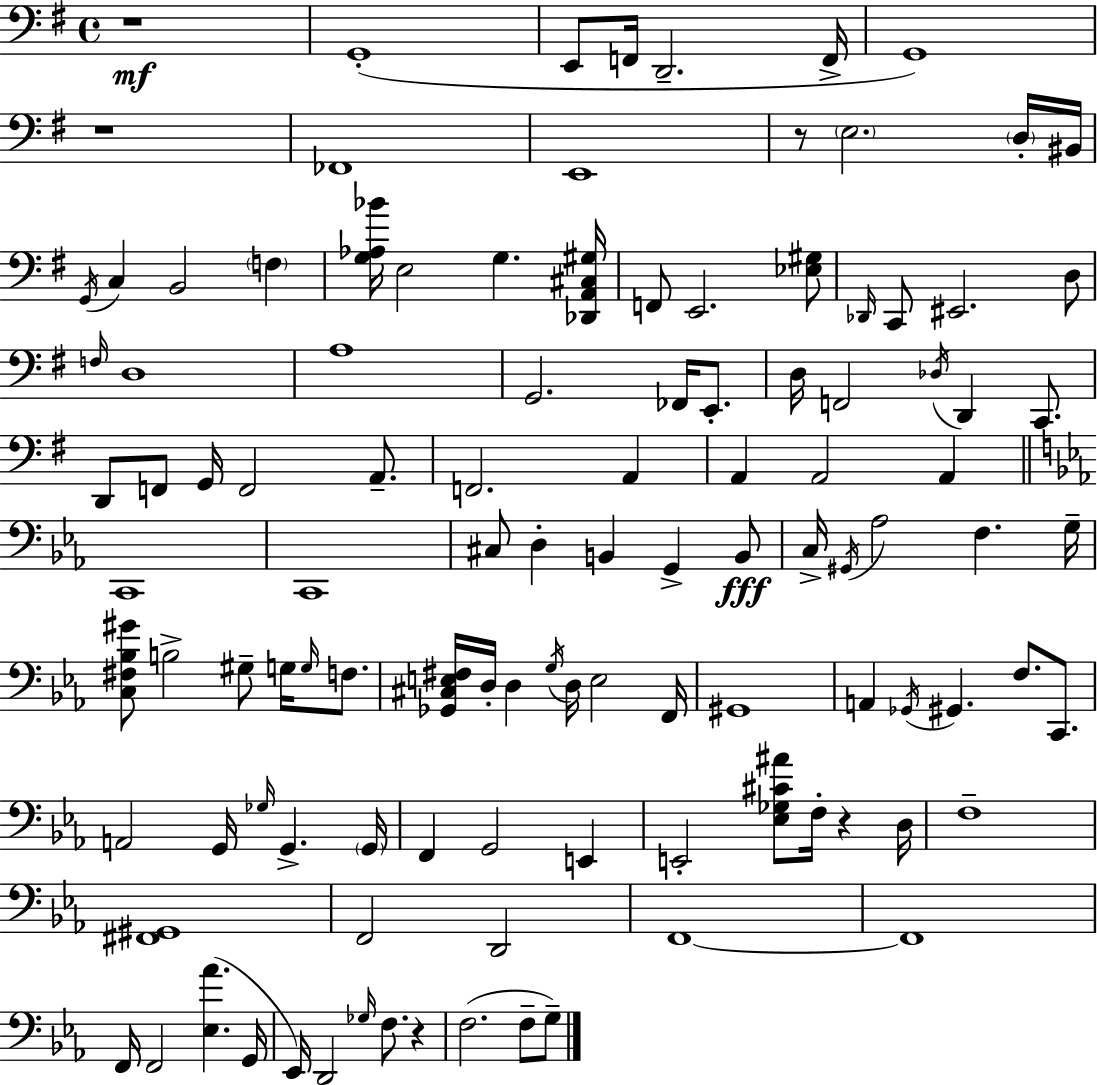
{
  \clef bass
  \time 4/4
  \defaultTimeSignature
  \key e \minor
  r1\mf | g,1-.( | e,8 f,16 d,2.-- f,16-> | g,1) | \break r1 | fes,1 | e,1 | r8 \parenthesize e2. \parenthesize d16-. bis,16 | \break \acciaccatura { g,16 } c4 b,2 \parenthesize f4 | <g aes bes'>16 e2 g4. <des, a, cis gis>16 | f,8 e,2. <ees gis>8 | \grace { des,16 } c,8 eis,2. d8 | \break \grace { f16 } d1 | a1 | g,2. fes,16 e,8.-. | d16 f,2 \acciaccatura { des16 } d,4 c,8. | \break d,8 f,8 g,16 f,2 a,8.-- | f,2. a,4 | a,4 a,2 a,4 | \bar "||" \break \key c \minor c,1 | c,1 | cis8 d4-. b,4 g,4-> b,8\fff | c16-> \acciaccatura { gis,16 } aes2 f4. g16-- | \break <c fis bes gis'>8 b2-> gis8-- g16 \grace { g16 } f8. | <ges, cis e fis>16 d16-. d4 \acciaccatura { g16 } d16 e2 f,16 | gis,1 | a,4 \acciaccatura { ges,16 } gis,4. f8. c,8. | \break a,2 g,16 \grace { ges16 } g,4.-> \parenthesize g,16 | f,4 g,2 e,4 | e,2-. <ees ges cis' ais'>8 f16-. r4 d16 | f1-- | \break <fis, gis,>1 | f,2 d,2 | f,1~ | f,1 | \break f,16 f,2 <ees aes'>4.( g,16 | ees,16) d,2 \grace { ges16 } f8. r4 | f2.( f8-- g8--) | \bar "|."
}